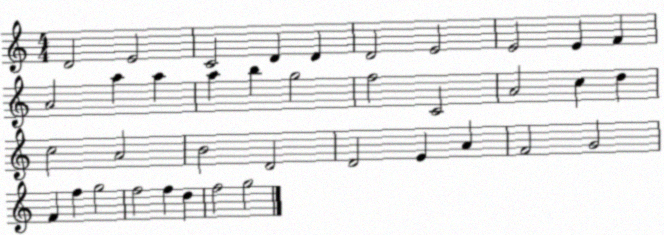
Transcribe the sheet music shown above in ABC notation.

X:1
T:
M:4/4
L:1/8
K:C
D4 E4 | C4 D2 D2 | D4 E4 | E4 E2 F2 |
A4 a2 a2 | a2 b2 g4 | f4 C4 | A4 c2 d2 |
c4 A4 | B4 D4 | D4 E2 A2 | F4 G4 |
F2 f2 g4 | f4 f2 d2 | f4 g4 |]